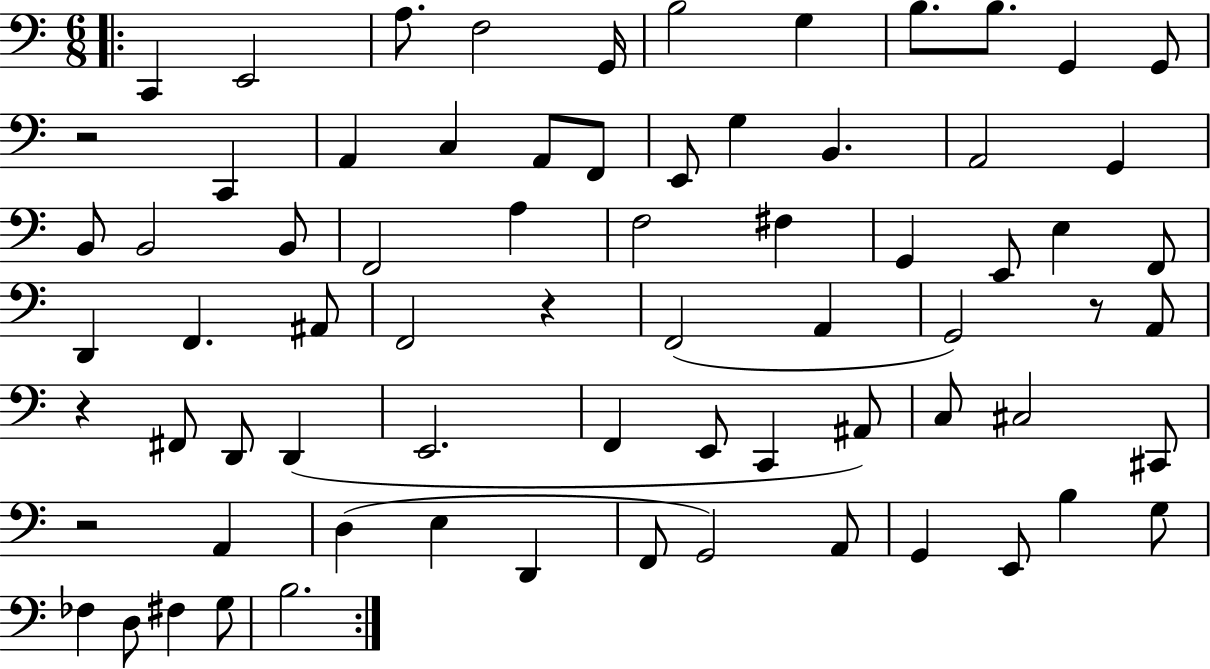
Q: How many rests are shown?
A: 5